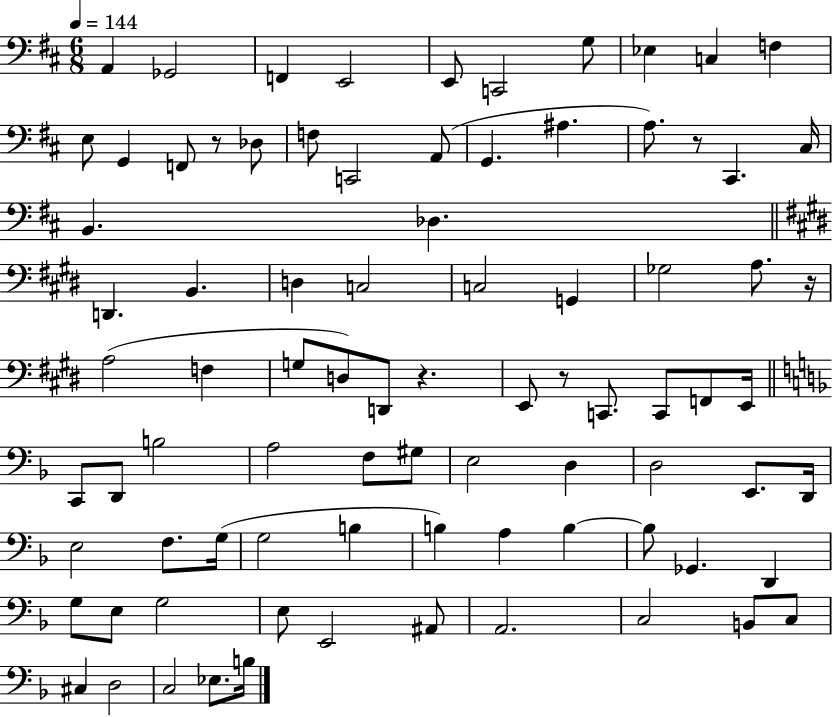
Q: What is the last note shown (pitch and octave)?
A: B3